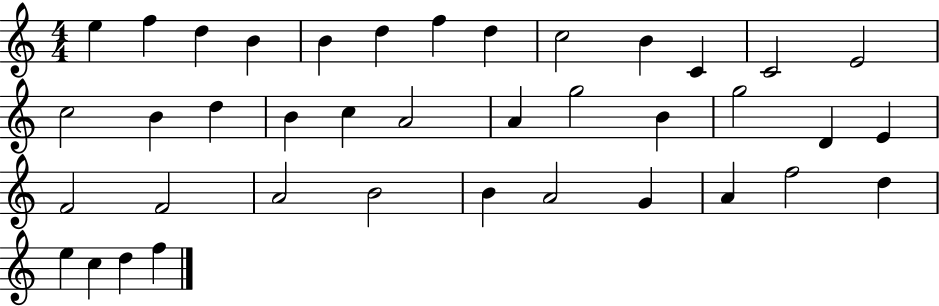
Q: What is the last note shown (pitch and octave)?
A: F5